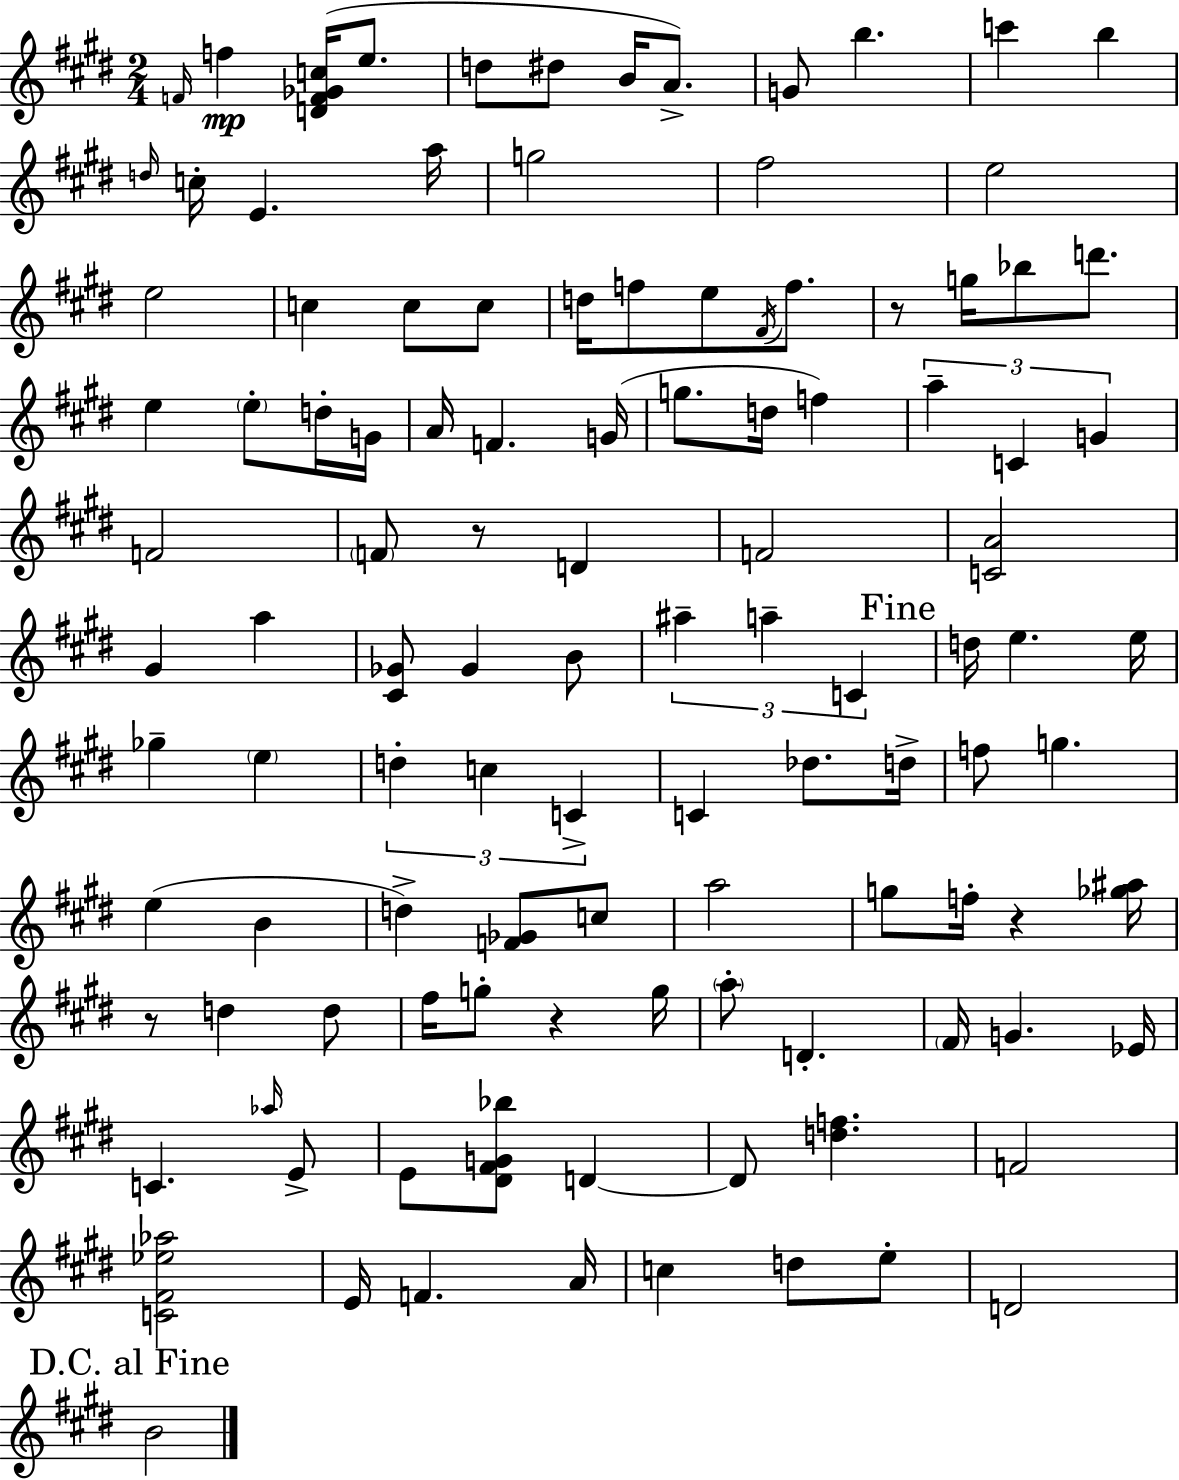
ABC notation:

X:1
T:
M:2/4
L:1/8
K:E
{=F/2} !mp!=f2 ([=D=F_G=c]/2 e3/2 | =d ^d B/2 !accent!A3/2) | =G b3 | =c'2 b2 |
{=d/2} .=c/2 E3 a/2 | =g4 | f4 | e4 |
e4 | =c2 =c =c | =d/2 =f e {/^F/2} =f3/2 | z =g/2 _b =d'3/2 |
e2 .e .=d/2 =G/2 | A/2 =F3 (=G/2 | =g3/2 =d/2 =f2) | (3!tenuto!a2 =C2 =G2 |
=F4 | =F z =D2 | =F4 | [=CA]4 |
G2 a2 | [C_G] _G2 B | (3!tenuto!^a2 !tenuto!=a2 =C2 "^Fine"| =d/2 e3 e/2 |
!tenuto!_g2 e2 | (3.=d2 =c2 !accent!=C2 | =C2 _d3/2 !accent!=d/2 | =f =g3 |
(e2 B2 | !accent!=d2) [=F_G] =c | a4 | =g .=f/2 z2 [_g^a]/2 |
z =d2 =d | f/2 .=g z2 =g/2 | .a .=D3 | F/2 =G3 _E/2 |
=C3 {_a/2} !accent!E | E [DF=G_b] =D2- | =D [=d=f]3 | =F4 |
[=CF_e_a]4 | E/2 =F3 A/2 | =c2 =d .e | =D4 |
B4 "^D.C. al Fine"|]